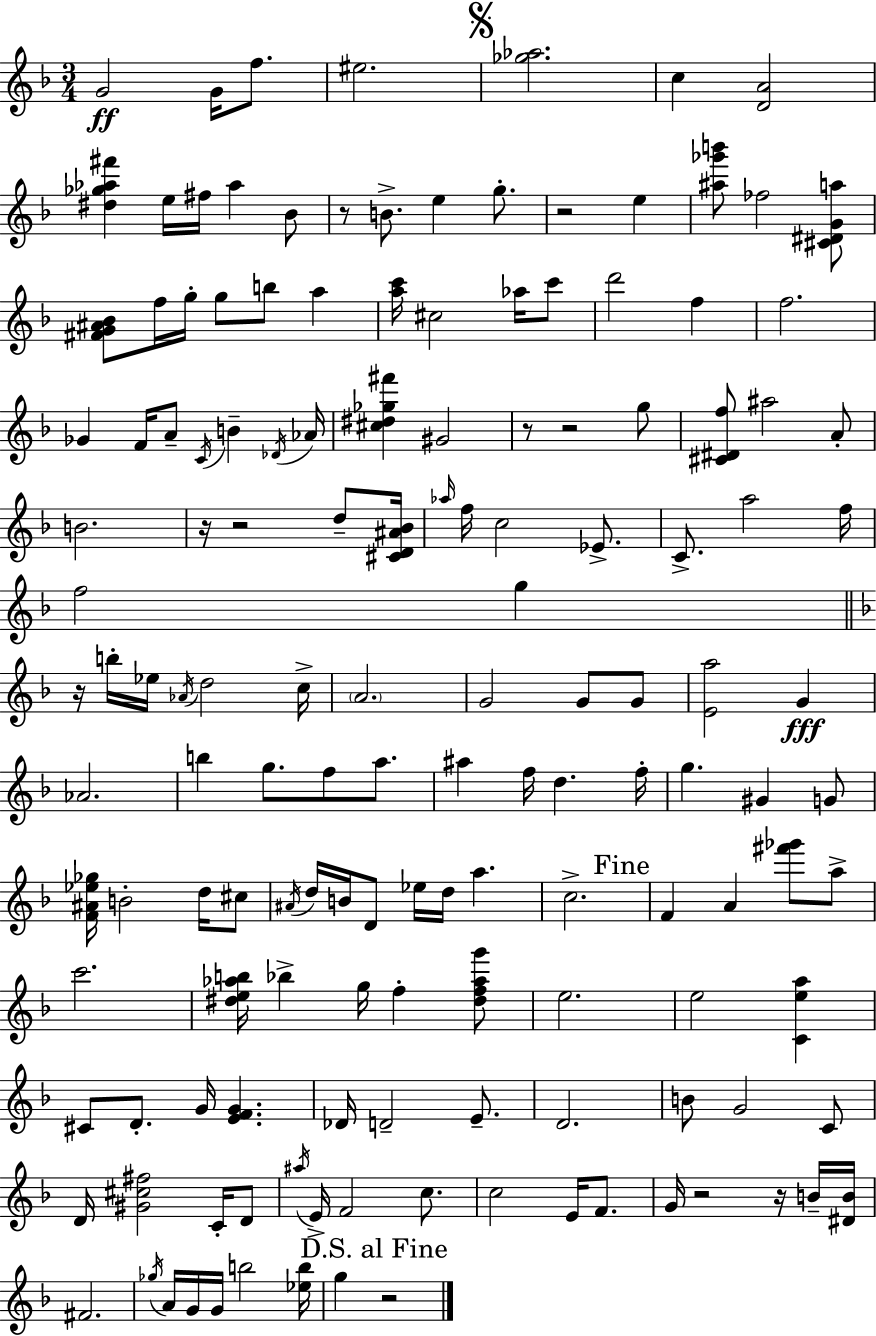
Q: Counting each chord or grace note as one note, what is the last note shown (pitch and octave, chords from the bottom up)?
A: G5